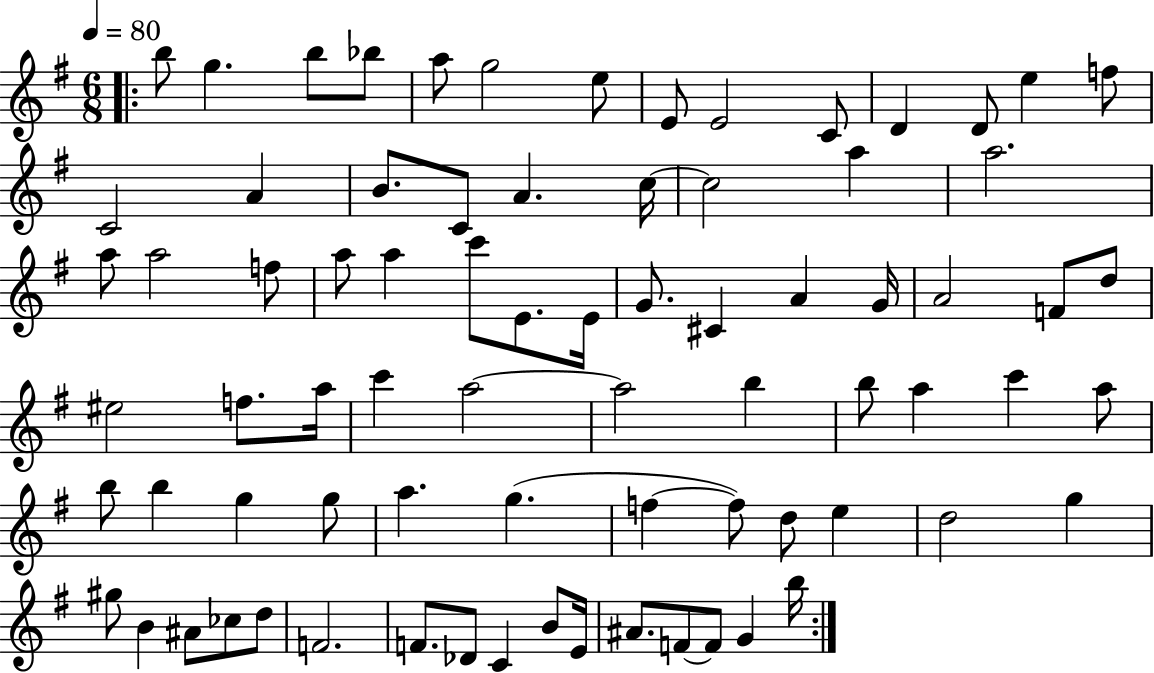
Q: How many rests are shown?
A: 0